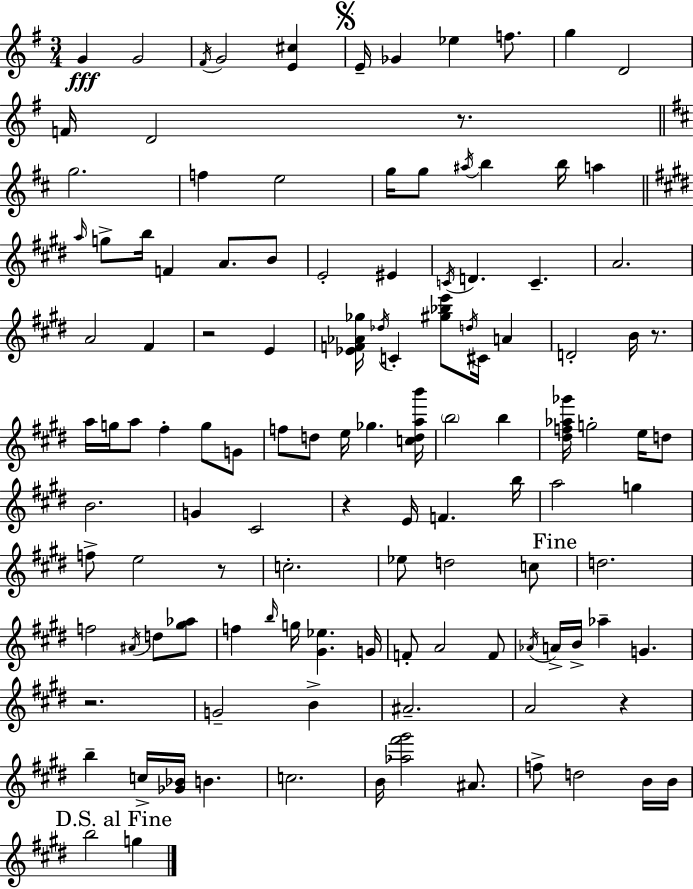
X:1
T:
M:3/4
L:1/8
K:Em
!fff!G2 G4 | {/F/2} G4 [E^c]2 !segno!| !tenuto!E/2 _G2 _e2 =f3/2 | g2 D4 |
=F/2 D4 z3/2 ||
K:D
g6 | =f2 e4 | g/2 g {/^a/2} b2 b/2 =a2 ||
K:E
{a/2} !accent!=g b/2 =F2 A3/2 B | .E4 ^E2 | {/=C/2} =D3 !tenuto!=C3 | A6 |
A4 F2 | z4 E2 | [_E=F_A_g]/2 {/_d/2} .=C2 [^g_b=e'] {/=d/2} ^C/2 =A2 | .=D4 B/2 z3/2 |
a/2 =g/2 a .f2 =g =G | =f =d e/2 _g3 [=c=dab']/2 | b4 b2 | [d=f_a_g']/2 .=g4 e/2 =d |
B6 | =G2 C4 | z2 E/2 =F3 b/2 | a4 =g2 |
!accent!=f e4 z | .=c6 | _e =d4 =c "^Fine"| =d6 |
=f4 {/^A/2} =d [g_a] | =f2 {b/2} =g/2 [^G_e]3 =G/2 | .=F A4 =F | {/_A/2} !accent!=A/2 !accent!B/2 !tenuto!_a2 =G3 |
z6 | !tenuto!=G4 !accent!B2 | !tenuto!^A6 | A4 z2 |
!tenuto!b2 !accent!=c/2 [_G_B]/2 =B3 | =c6 | B/2 [_af'g']4 ^A3/2 | !accent!=f =d4 B/2 B/2 |
b4 =g2 "^D.S. al Fine"|]